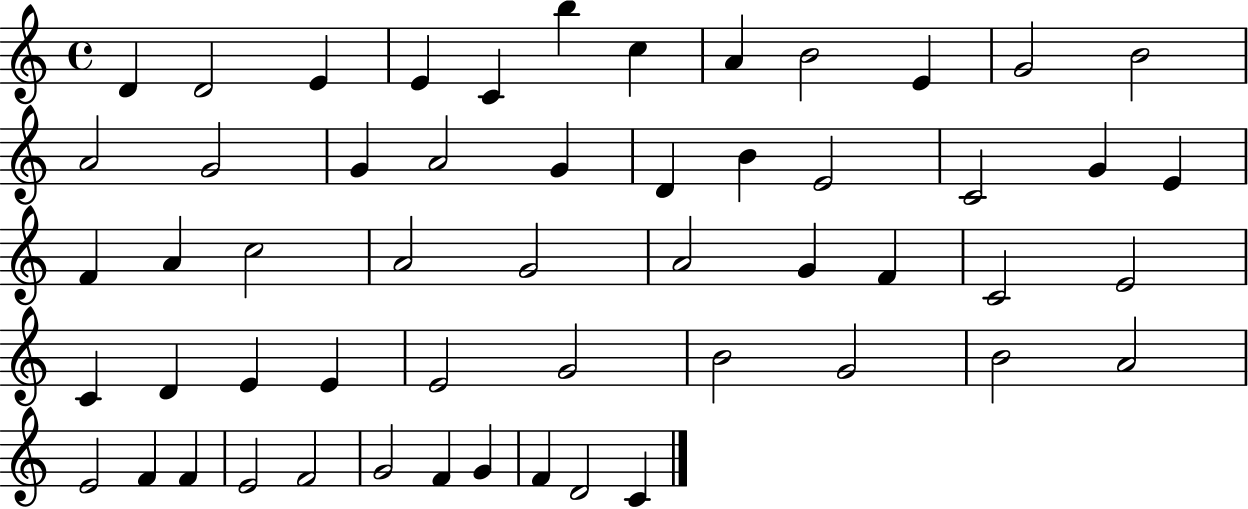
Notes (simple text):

D4/q D4/h E4/q E4/q C4/q B5/q C5/q A4/q B4/h E4/q G4/h B4/h A4/h G4/h G4/q A4/h G4/q D4/q B4/q E4/h C4/h G4/q E4/q F4/q A4/q C5/h A4/h G4/h A4/h G4/q F4/q C4/h E4/h C4/q D4/q E4/q E4/q E4/h G4/h B4/h G4/h B4/h A4/h E4/h F4/q F4/q E4/h F4/h G4/h F4/q G4/q F4/q D4/h C4/q